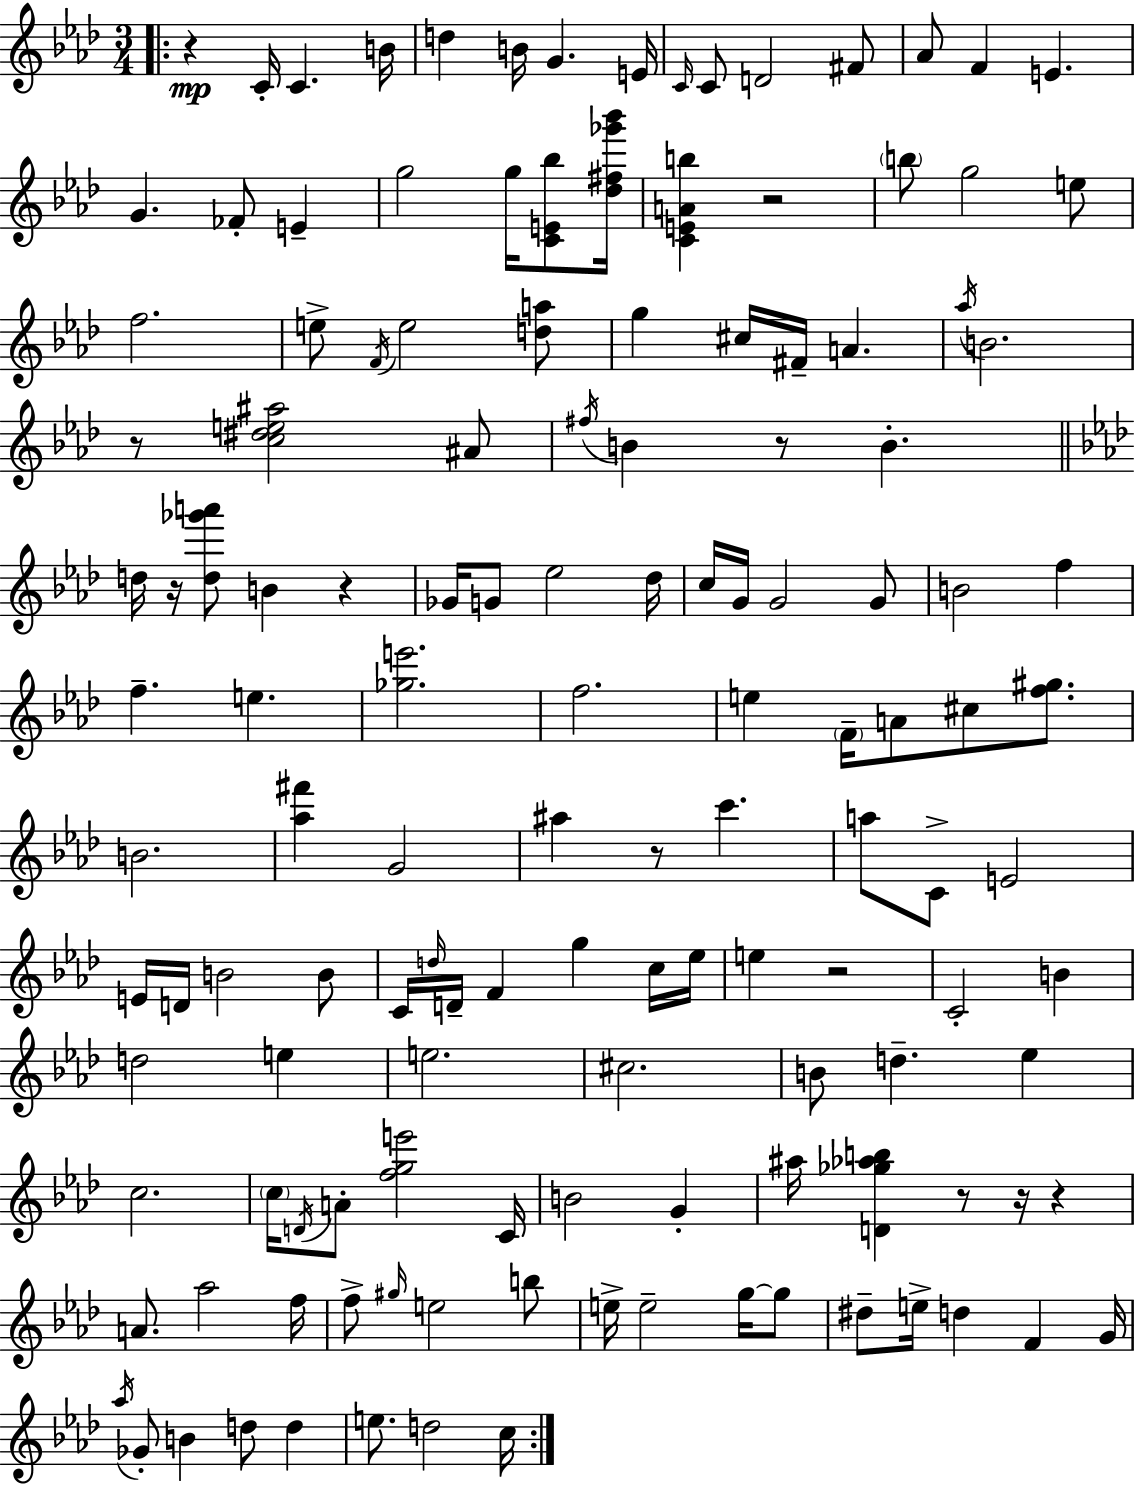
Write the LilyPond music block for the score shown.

{
  \clef treble
  \numericTimeSignature
  \time 3/4
  \key f \minor
  \repeat volta 2 { \bar ".|:" r4\mp c'16-. c'4. b'16 | d''4 b'16 g'4. e'16 | \grace { c'16 } c'8 d'2 fis'8 | aes'8 f'4 e'4. | \break g'4. fes'8-. e'4-- | g''2 g''16 <c' e' bes''>8 <des'' fis'' ges''' bes'''>16 | <c' e' a' b''>4 r2 | \parenthesize b''8 g''2 e''8 | \break f''2. | e''8-> \acciaccatura { f'16 } e''2 <d'' a''>8 | g''4 cis''16 fis'16-- a'4. | \acciaccatura { aes''16 } b'2. | \break r8 <c'' dis'' e'' ais''>2 ais'8 | \acciaccatura { fis''16 } b'4 r8 b'4.-. | \bar "||" \break \key aes \major d''16 r16 <d'' ges''' a'''>8 b'4 r4 | ges'16 g'8 ees''2 des''16 | c''16 g'16 g'2 g'8 | b'2 f''4 | \break f''4.-- e''4. | <ges'' e'''>2. | f''2. | e''4 \parenthesize f'16-- a'8 cis''8 <f'' gis''>8. | \break b'2. | <aes'' fis'''>4 g'2 | ais''4 r8 c'''4. | a''8 c'8-> e'2 | \break e'16 d'16 b'2 b'8 | c'16 \grace { d''16 } d'16-- f'4 g''4 c''16 ees''16 | e''4 r2 | c'2-. b'4 | \break d''2 e''4 | e''2. | cis''2. | b'8 d''4.-- ees''4 | \break c''2. | \parenthesize c''16 \acciaccatura { d'16 } a'8-. <f'' g'' e'''>2 c'16 | b'2 g'4-. | ais''16 <d' ges'' aes'' b''>4 r8 r16 r4 | \break a'8. aes''2 f''16 | f''8-> \grace { gis''16 } e''2 b''8 | e''16-> e''2-- g''16~ g''8 | dis''8-- e''16-> d''4 f'4 g'16 | \break \acciaccatura { aes''16 } ges'8-. b'4 d''8 d''4 | e''8. d''2 c''16 | }
}